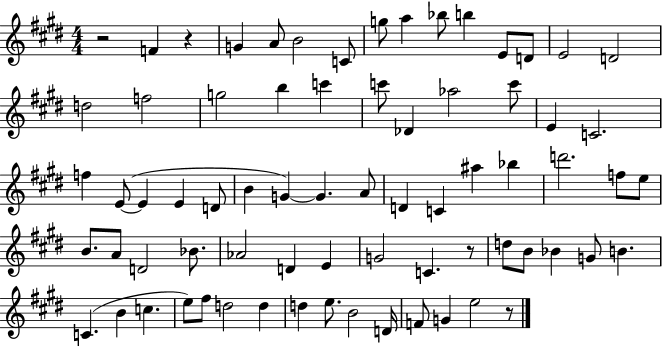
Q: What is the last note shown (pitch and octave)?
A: E5